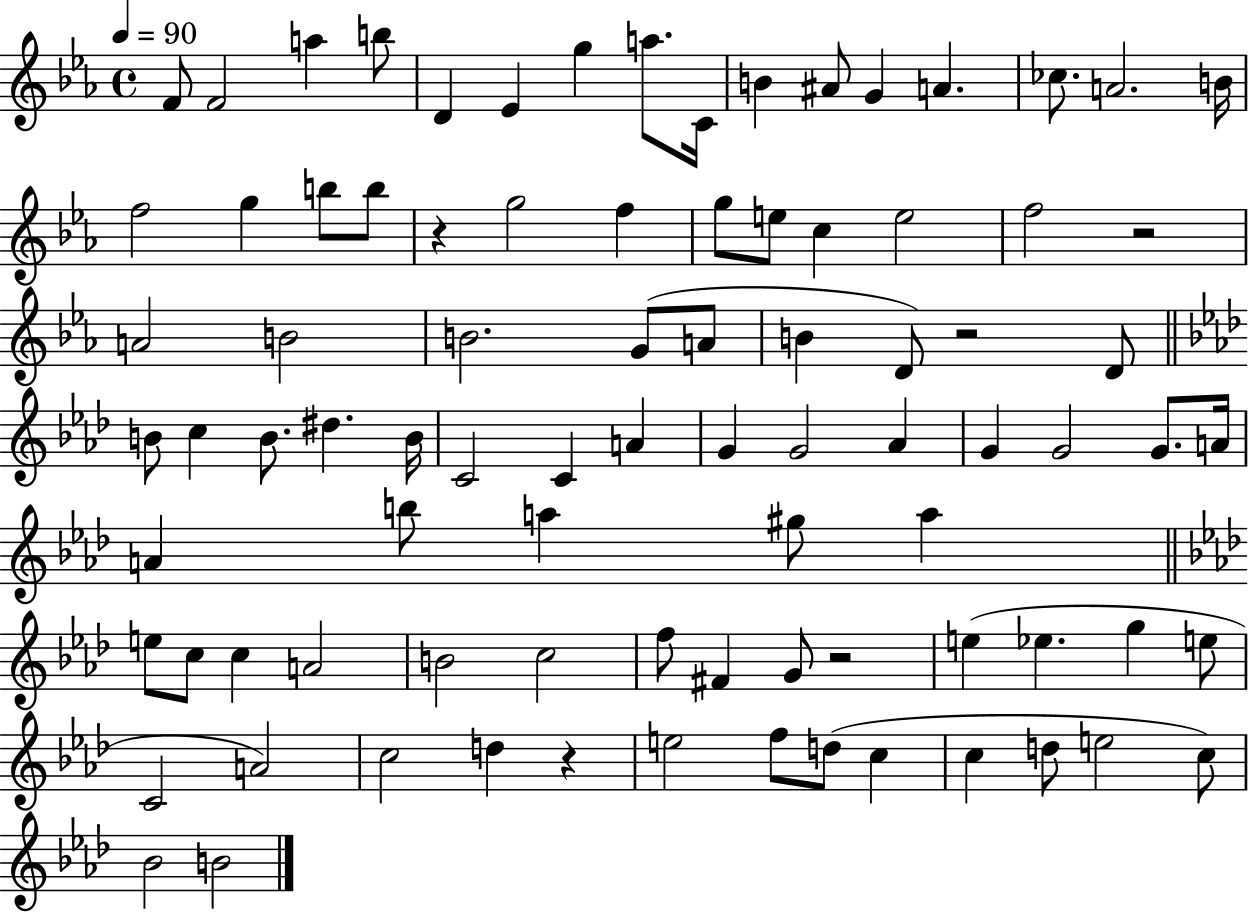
X:1
T:
M:C
L:1/8
Q:1/4=90
K:Eb
F F4 =a2 =b | D2 E2 g2 =a3/2 C/2 | =B2 ^A G2 =A3 | _c3/2 =A6 =B/2 |
f4 g2 =b =b | z2 g4 f2 | g =e c2 =e4 | f4 z4 |
=A4 =B4 | =B6 (G =A | =B2 D) z4 D ||
K:Ab
=B c2 =B3/2 ^d3 =B/2 | C4 C2 =A2 | G2 G4 A2 | G2 G4 G3/2 =A/2 |
=A2 =b =a2 ^g =a2 ||
K:Fm
=e c c2 =A4 | =B4 c4 | f ^F2 G z4 | (=e2 _e3 g2 =e |
C4 =A4) | c4 =d2 z2 | =e4 f (=d c2 | c2 =d =e4 c) |
B4 =B4 |]